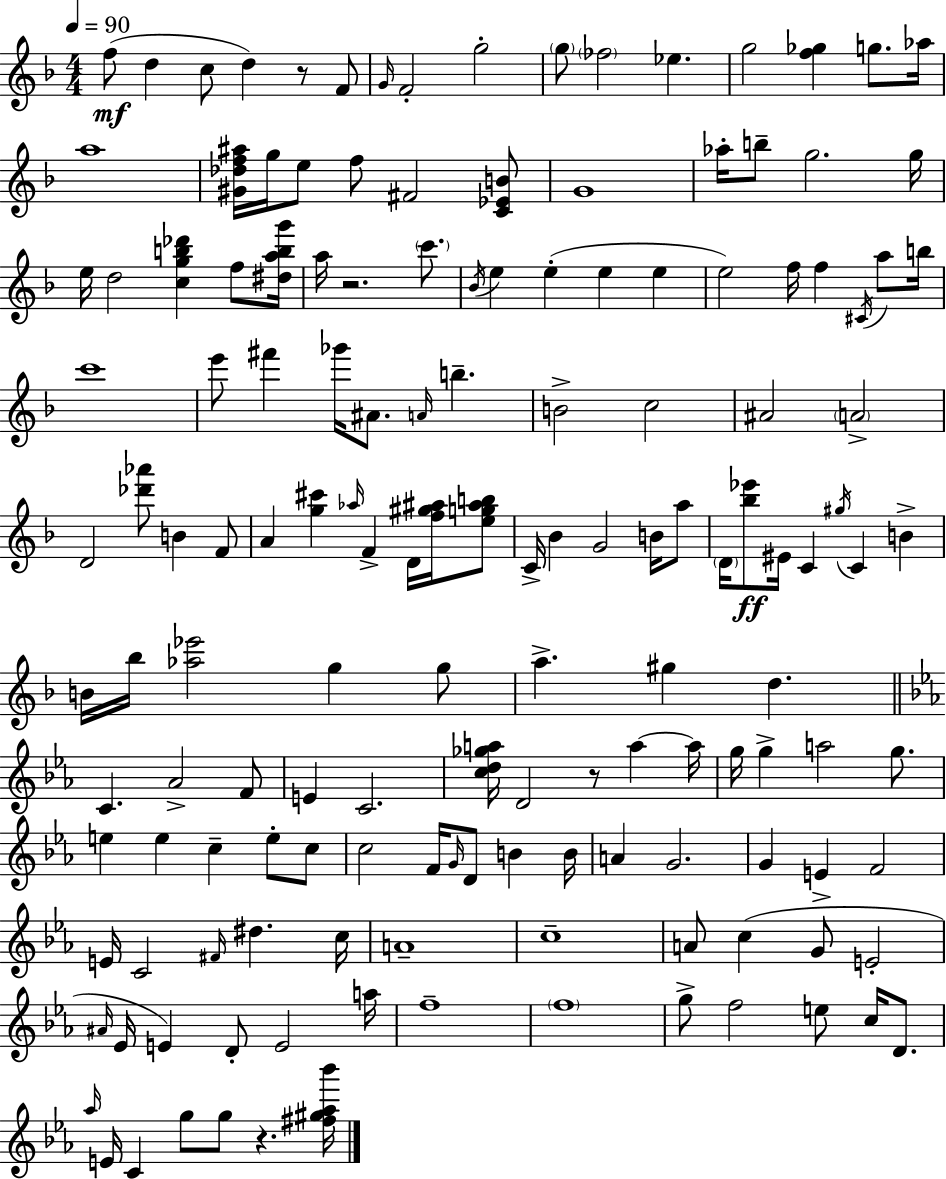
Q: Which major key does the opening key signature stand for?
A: F major